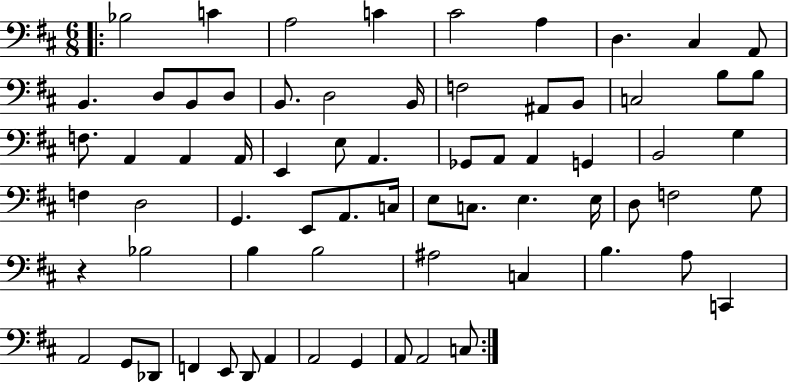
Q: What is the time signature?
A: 6/8